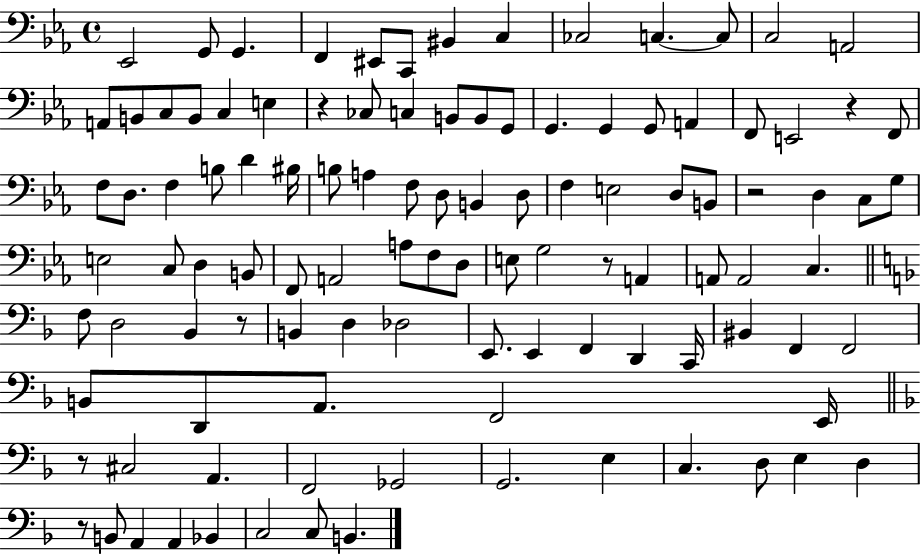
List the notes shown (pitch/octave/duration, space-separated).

Eb2/h G2/e G2/q. F2/q E#2/e C2/e B#2/q C3/q Cb3/h C3/q. C3/e C3/h A2/h A2/e B2/e C3/e B2/e C3/q E3/q R/q Cb3/e C3/q B2/e B2/e G2/e G2/q. G2/q G2/e A2/q F2/e E2/h R/q F2/e F3/e D3/e. F3/q B3/e D4/q B#3/s B3/e A3/q F3/e D3/e B2/q D3/e F3/q E3/h D3/e B2/e R/h D3/q C3/e G3/e E3/h C3/e D3/q B2/e F2/e A2/h A3/e F3/e D3/e E3/e G3/h R/e A2/q A2/e A2/h C3/q. F3/e D3/h Bb2/q R/e B2/q D3/q Db3/h E2/e. E2/q F2/q D2/q C2/s B#2/q F2/q F2/h B2/e D2/e A2/e. F2/h E2/s R/e C#3/h A2/q. F2/h Gb2/h G2/h. E3/q C3/q. D3/e E3/q D3/q R/e B2/e A2/q A2/q Bb2/q C3/h C3/e B2/q.